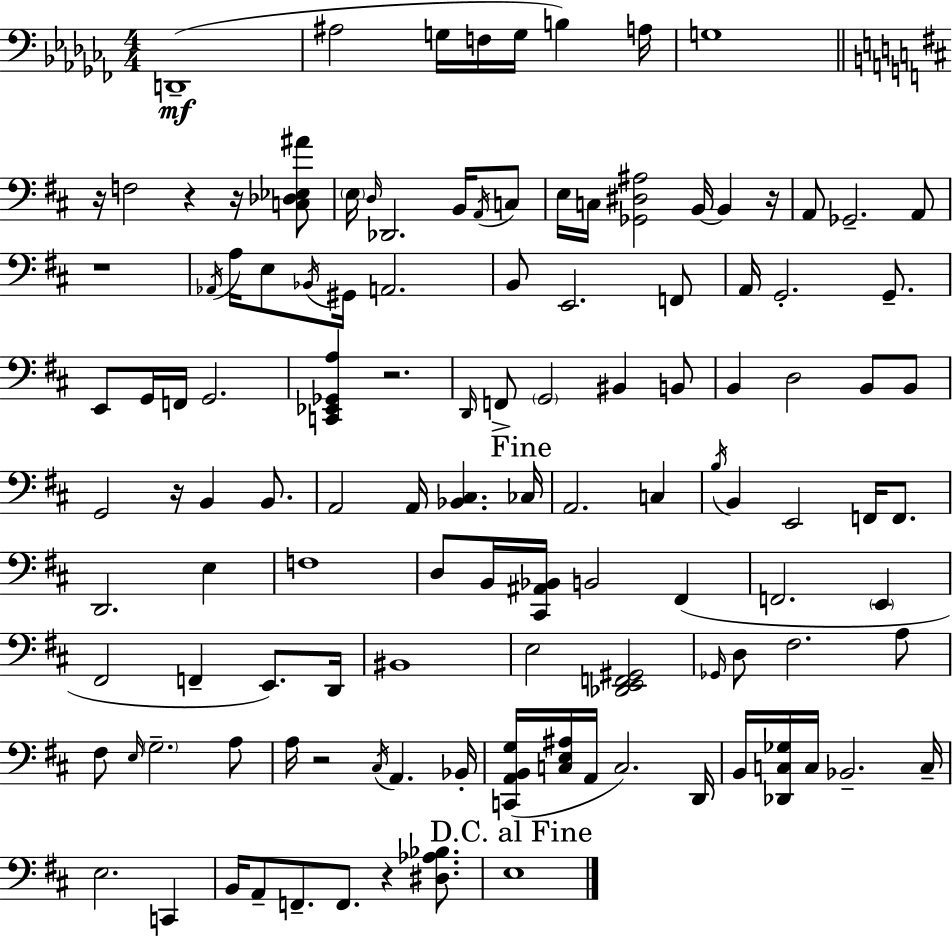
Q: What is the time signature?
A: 4/4